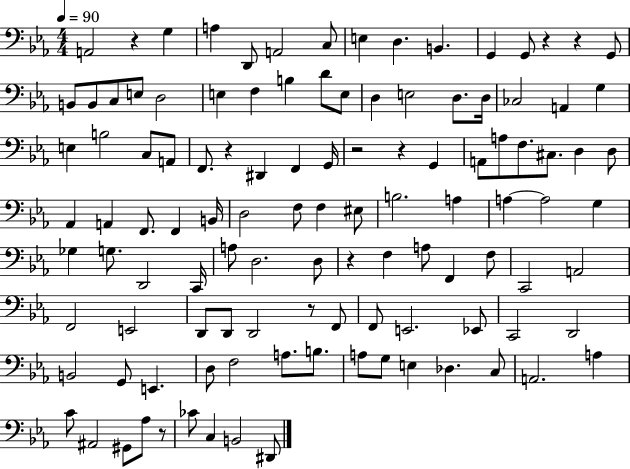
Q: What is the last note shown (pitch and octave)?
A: D#2